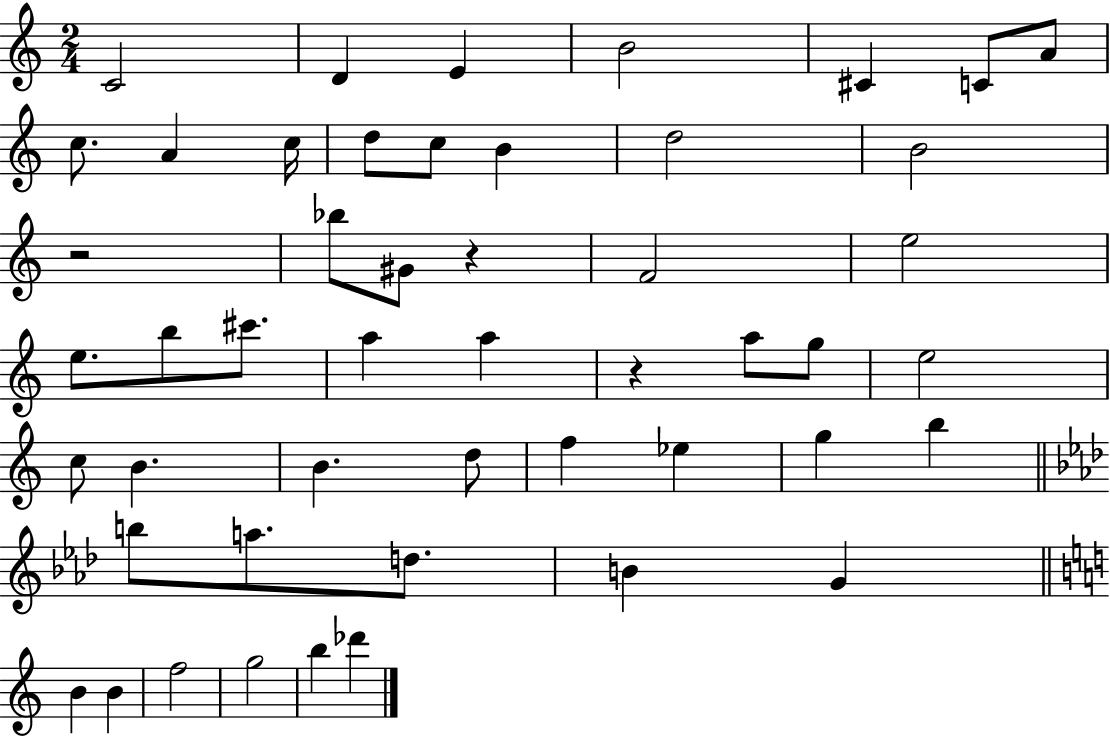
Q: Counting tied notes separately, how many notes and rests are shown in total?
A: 49